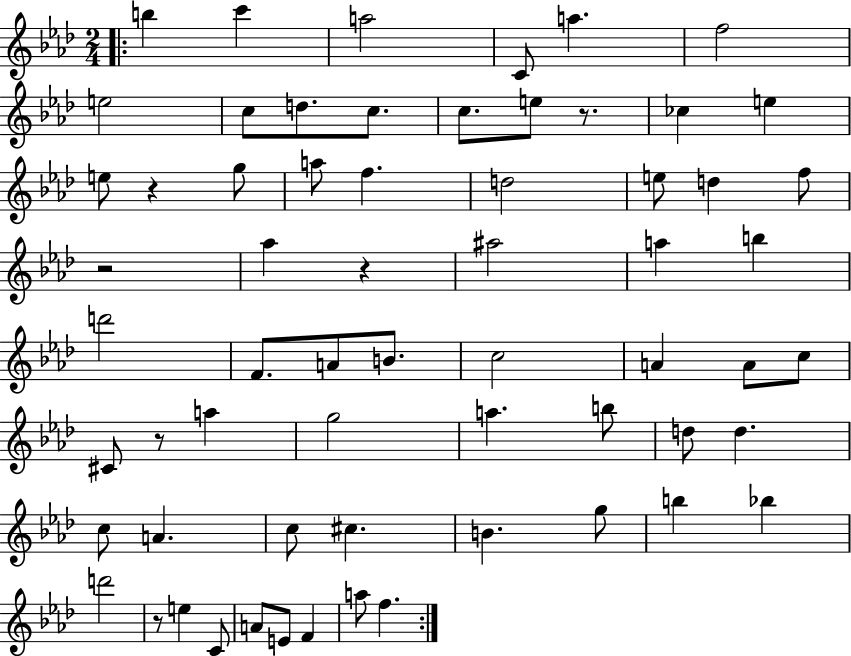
X:1
T:
M:2/4
L:1/8
K:Ab
|: =b2 c'2 | =a4 | C =a3 | f4 |
=e4 | c =d3/2 c3/2 | c3/2 =e z3/2 | _c2 =e2 |
=e z2 g | =a f3 | =d4 | =e =d2 f |
z4 | a2 z2 | ^a4 | =a2 =b2 |
=d'4 | F3/2 =A =B3/2 | c4 | =A2 =A c |
^C z =a2 | g4 | =a3 =b | =d =d3 |
c =A3 | c ^c3 | =B3 g | =b2 _b2 |
=d'4 | z =e2 C | =A =E F2 | =a f3 :|